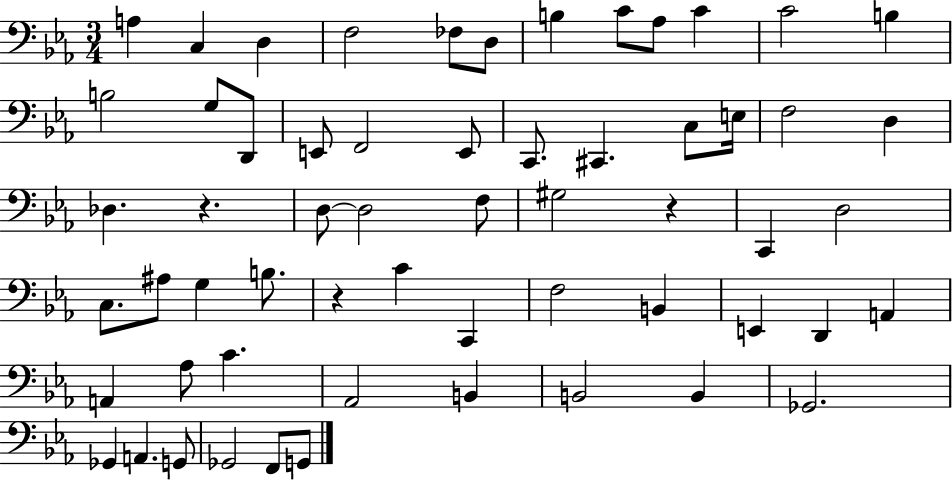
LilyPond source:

{
  \clef bass
  \numericTimeSignature
  \time 3/4
  \key ees \major
  a4 c4 d4 | f2 fes8 d8 | b4 c'8 aes8 c'4 | c'2 b4 | \break b2 g8 d,8 | e,8 f,2 e,8 | c,8. cis,4. c8 e16 | f2 d4 | \break des4. r4. | d8~ d2 f8 | gis2 r4 | c,4 d2 | \break c8. ais8 g4 b8. | r4 c'4 c,4 | f2 b,4 | e,4 d,4 a,4 | \break a,4 aes8 c'4. | aes,2 b,4 | b,2 b,4 | ges,2. | \break ges,4 a,4. g,8 | ges,2 f,8 g,8 | \bar "|."
}